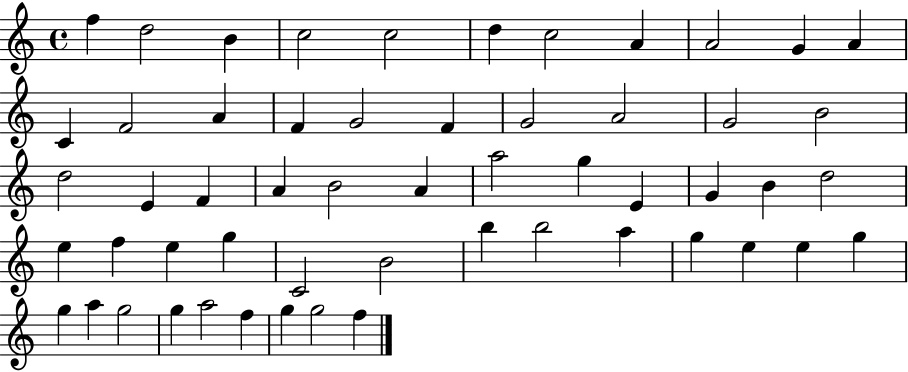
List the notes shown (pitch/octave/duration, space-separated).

F5/q D5/h B4/q C5/h C5/h D5/q C5/h A4/q A4/h G4/q A4/q C4/q F4/h A4/q F4/q G4/h F4/q G4/h A4/h G4/h B4/h D5/h E4/q F4/q A4/q B4/h A4/q A5/h G5/q E4/q G4/q B4/q D5/h E5/q F5/q E5/q G5/q C4/h B4/h B5/q B5/h A5/q G5/q E5/q E5/q G5/q G5/q A5/q G5/h G5/q A5/h F5/q G5/q G5/h F5/q